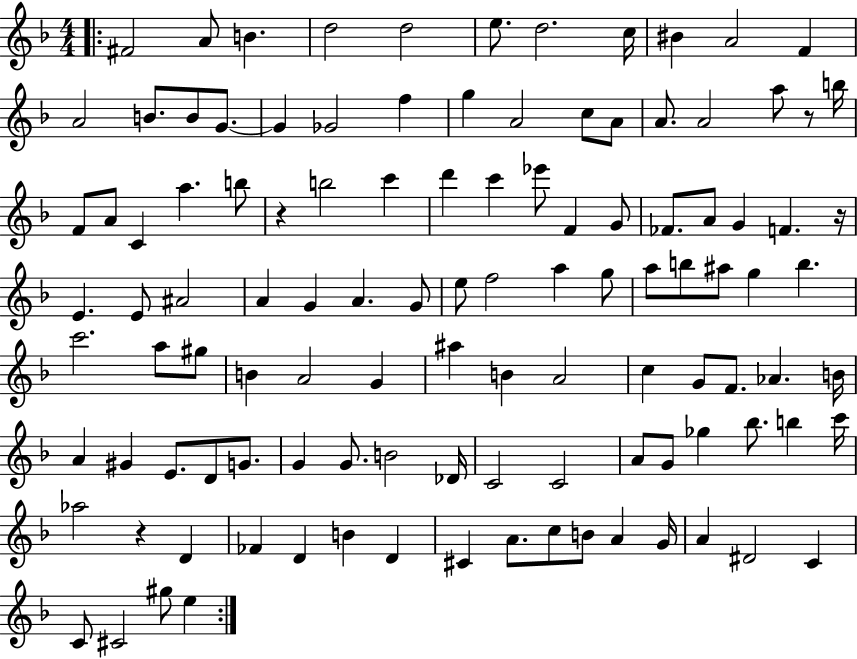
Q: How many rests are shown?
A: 4